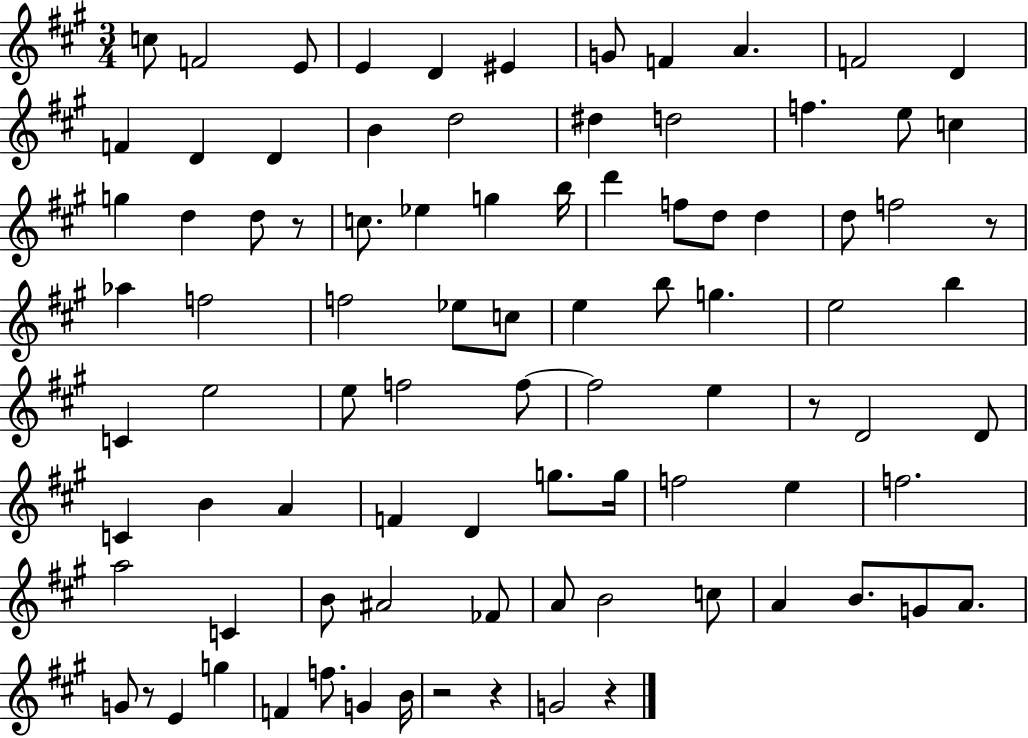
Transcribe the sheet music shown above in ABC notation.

X:1
T:
M:3/4
L:1/8
K:A
=c =F4 E | E2 D2 ^E2 | =G =F2 A3 | =F4 D2 |
=F2 D2 D2 | B2 d4 | ^d2 =d4 | =f3 e =c2 |
=g2 d2 d z | =c3/2 _e2 =g2 b/2 | d'2 =f d d2 | d =f4 z |
_a2 =f4 | =f4 _e =c | e2 b =g3 | e4 b2 |
=C2 e4 | e =f4 =f- | =f4 e2 | z D4 D |
=C2 B2 A2 | =F2 D2 =g3/2 =g/2 | =f4 e2 | =f6 |
a4 =C2 | B ^A4 _F | A B4 =c | A2 B3/2 =G A3/2 |
=G z E2 =g2 | =F2 =f3/2 =G2 B/2 | z4 z2 | =G4 z2 |]